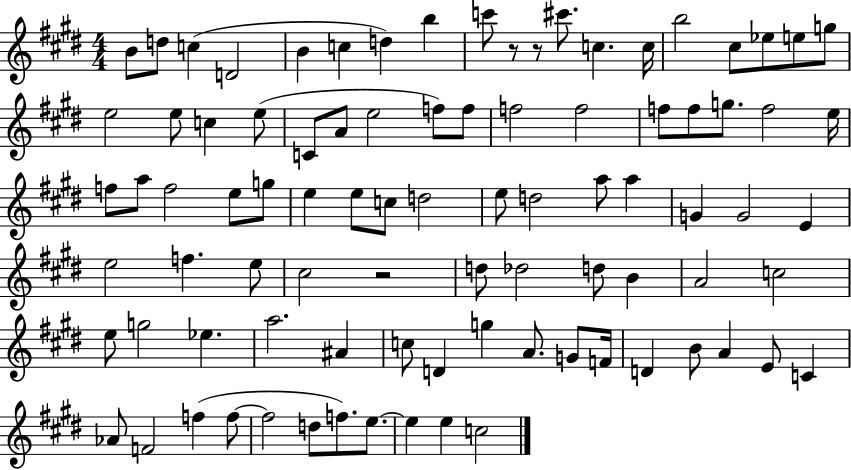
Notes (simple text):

B4/e D5/e C5/q D4/h B4/q C5/q D5/q B5/q C6/e R/e R/e C#6/e. C5/q. C5/s B5/h C#5/e Eb5/e E5/e G5/e E5/h E5/e C5/q E5/e C4/e A4/e E5/h F5/e F5/e F5/h F5/h F5/e F5/e G5/e. F5/h E5/s F5/e A5/e F5/h E5/e G5/e E5/q E5/e C5/e D5/h E5/e D5/h A5/e A5/q G4/q G4/h E4/q E5/h F5/q. E5/e C#5/h R/h D5/e Db5/h D5/e B4/q A4/h C5/h E5/e G5/h Eb5/q. A5/h. A#4/q C5/e D4/q G5/q A4/e. G4/e F4/s D4/q B4/e A4/q E4/e C4/q Ab4/e F4/h F5/q F5/e F5/h D5/e F5/e. E5/e. E5/q E5/q C5/h